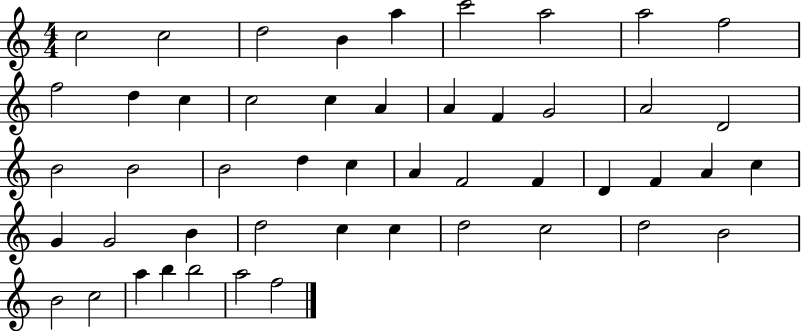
X:1
T:
M:4/4
L:1/8
K:C
c4 c4 | d4 B2 a2 | c'4 a4 | a4 f4 |
f4 d2 c2 | c4 c2 A2 | A2 F2 G4 | A4 D4 |
B4 B4 | B4 d2 c2 | A2 F4 F2 | D2 F2 A2 c2 |
G2 G4 B2 | d4 c2 c2 | d4 c4 | d4 B4 |
B4 c4 | a2 b2 b4 | a4 f4 |]